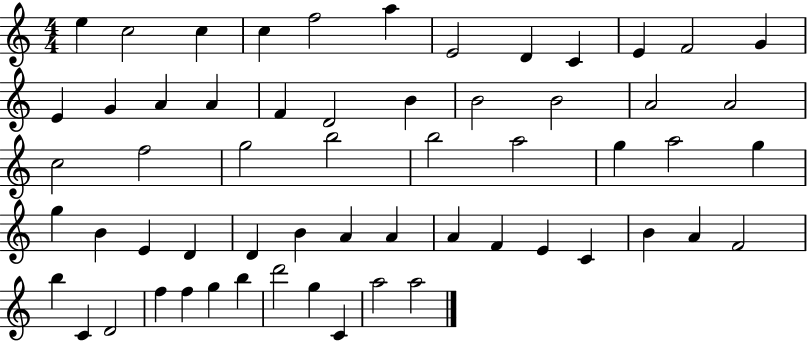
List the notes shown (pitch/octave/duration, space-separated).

E5/q C5/h C5/q C5/q F5/h A5/q E4/h D4/q C4/q E4/q F4/h G4/q E4/q G4/q A4/q A4/q F4/q D4/h B4/q B4/h B4/h A4/h A4/h C5/h F5/h G5/h B5/h B5/h A5/h G5/q A5/h G5/q G5/q B4/q E4/q D4/q D4/q B4/q A4/q A4/q A4/q F4/q E4/q C4/q B4/q A4/q F4/h B5/q C4/q D4/h F5/q F5/q G5/q B5/q D6/h G5/q C4/q A5/h A5/h